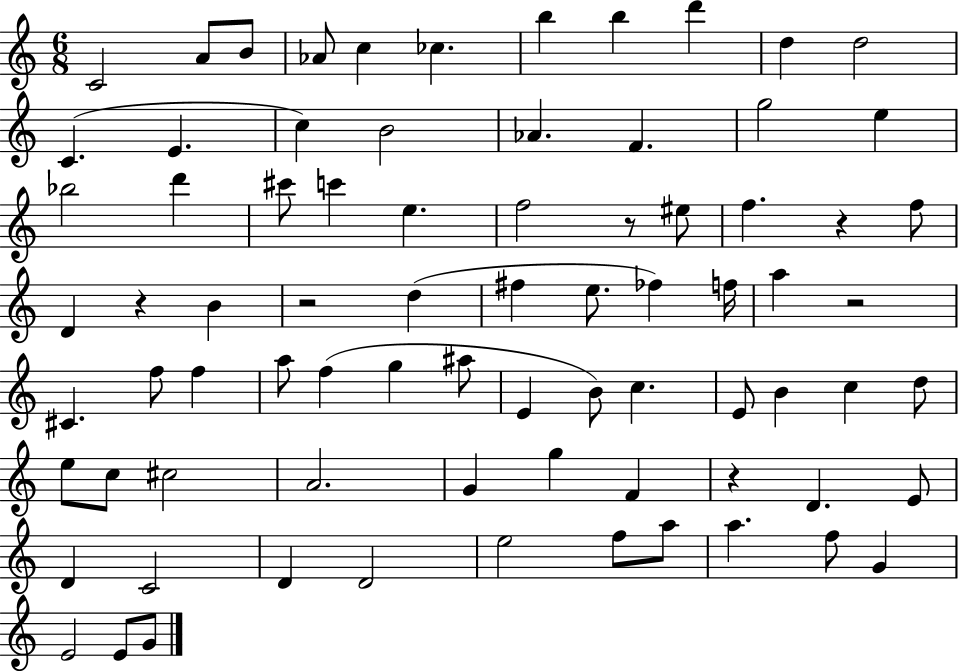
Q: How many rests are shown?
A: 6